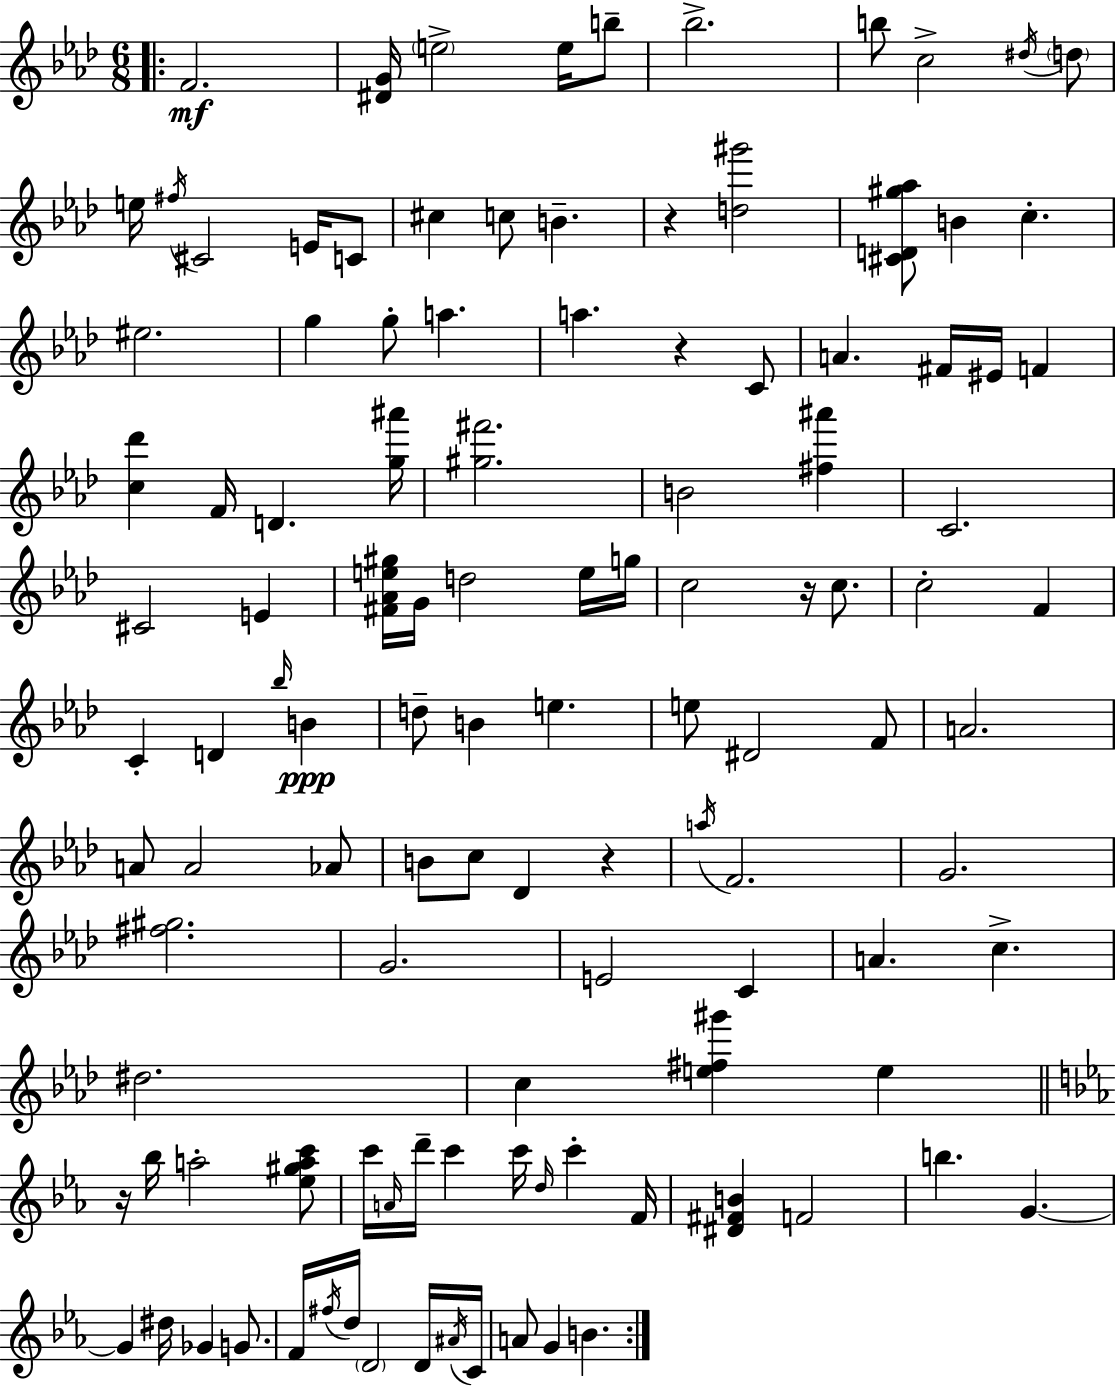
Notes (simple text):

F4/h. [D#4,G4]/s E5/h E5/s B5/e Bb5/h. B5/e C5/h {D#5/s} D5/e E5/s {F#5/s} C#4/h E4/s C4/e C#5/q C5/e B4/q. R/q [D5,G#6]/h [C#4,D4,G#5,Ab5]/e B4/q C5/q. E#5/h. G5/q G5/e A5/q. A5/q. R/q C4/e A4/q. F#4/s E#4/s F4/q [C5,Db6]/q F4/s D4/q. [G5,A#6]/s [G#5,F#6]/h. B4/h [F#5,A#6]/q C4/h. C#4/h E4/q [F#4,Ab4,E5,G#5]/s G4/s D5/h E5/s G5/s C5/h R/s C5/e. C5/h F4/q C4/q D4/q {Bb5/s} B4/q D5/e B4/q E5/q. E5/e D#4/h F4/e A4/h. A4/e A4/h Ab4/e B4/e C5/e Db4/q R/q {A5/s} F4/h. G4/h. [F#5,G#5]/h. G4/h. E4/h C4/q A4/q. C5/q. D#5/h. C5/q [E5,F#5,G#6]/q E5/q R/s Bb5/s A5/h [Eb5,G#5,A5,C6]/e C6/s {A4/s} D6/s C6/q C6/s {D5/s} C6/q F4/s [D#4,F#4,B4]/q F4/h B5/q. G4/q. G4/q D#5/s Gb4/q G4/e. F4/s {F#5/s} D5/s D4/h D4/s {A#4/s} C4/s A4/e G4/q B4/q.